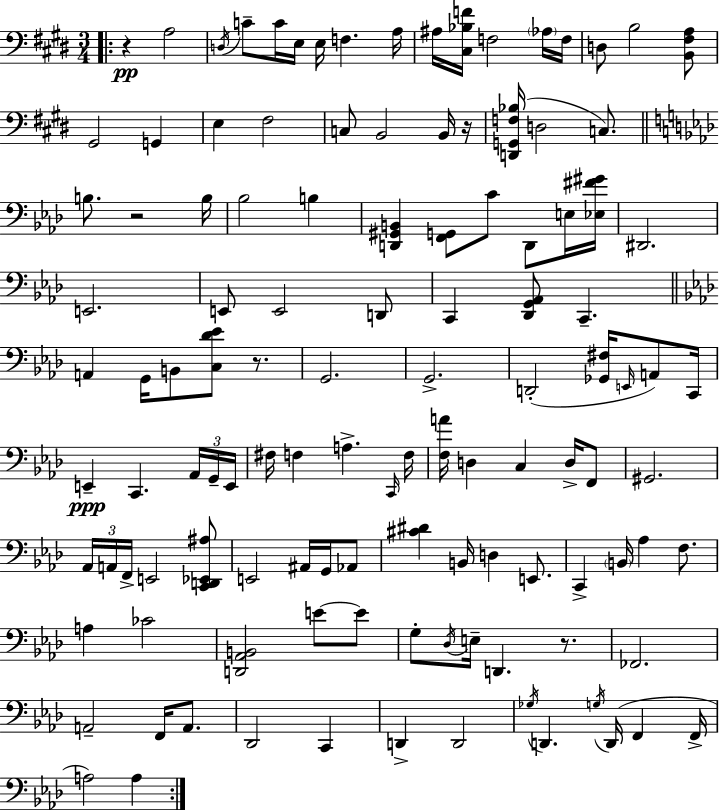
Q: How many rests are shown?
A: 5